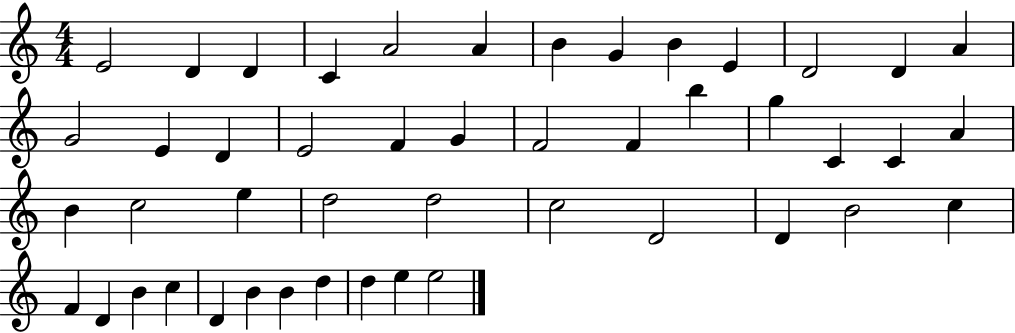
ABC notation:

X:1
T:
M:4/4
L:1/8
K:C
E4 D2 D2 | C2 A4 A2 | B2 G2 B2 E2 | D4 D2 A2 |
G4 E2 D2 | E4 F2 G2 | F4 F2 b2 | g2 C2 C2 A2 |
B2 c4 e2 | d4 d4 | c4 D4 | D2 B4 c2 |
F2 D2 B2 c2 | D2 B2 B2 d2 | d2 e2 e4 |]